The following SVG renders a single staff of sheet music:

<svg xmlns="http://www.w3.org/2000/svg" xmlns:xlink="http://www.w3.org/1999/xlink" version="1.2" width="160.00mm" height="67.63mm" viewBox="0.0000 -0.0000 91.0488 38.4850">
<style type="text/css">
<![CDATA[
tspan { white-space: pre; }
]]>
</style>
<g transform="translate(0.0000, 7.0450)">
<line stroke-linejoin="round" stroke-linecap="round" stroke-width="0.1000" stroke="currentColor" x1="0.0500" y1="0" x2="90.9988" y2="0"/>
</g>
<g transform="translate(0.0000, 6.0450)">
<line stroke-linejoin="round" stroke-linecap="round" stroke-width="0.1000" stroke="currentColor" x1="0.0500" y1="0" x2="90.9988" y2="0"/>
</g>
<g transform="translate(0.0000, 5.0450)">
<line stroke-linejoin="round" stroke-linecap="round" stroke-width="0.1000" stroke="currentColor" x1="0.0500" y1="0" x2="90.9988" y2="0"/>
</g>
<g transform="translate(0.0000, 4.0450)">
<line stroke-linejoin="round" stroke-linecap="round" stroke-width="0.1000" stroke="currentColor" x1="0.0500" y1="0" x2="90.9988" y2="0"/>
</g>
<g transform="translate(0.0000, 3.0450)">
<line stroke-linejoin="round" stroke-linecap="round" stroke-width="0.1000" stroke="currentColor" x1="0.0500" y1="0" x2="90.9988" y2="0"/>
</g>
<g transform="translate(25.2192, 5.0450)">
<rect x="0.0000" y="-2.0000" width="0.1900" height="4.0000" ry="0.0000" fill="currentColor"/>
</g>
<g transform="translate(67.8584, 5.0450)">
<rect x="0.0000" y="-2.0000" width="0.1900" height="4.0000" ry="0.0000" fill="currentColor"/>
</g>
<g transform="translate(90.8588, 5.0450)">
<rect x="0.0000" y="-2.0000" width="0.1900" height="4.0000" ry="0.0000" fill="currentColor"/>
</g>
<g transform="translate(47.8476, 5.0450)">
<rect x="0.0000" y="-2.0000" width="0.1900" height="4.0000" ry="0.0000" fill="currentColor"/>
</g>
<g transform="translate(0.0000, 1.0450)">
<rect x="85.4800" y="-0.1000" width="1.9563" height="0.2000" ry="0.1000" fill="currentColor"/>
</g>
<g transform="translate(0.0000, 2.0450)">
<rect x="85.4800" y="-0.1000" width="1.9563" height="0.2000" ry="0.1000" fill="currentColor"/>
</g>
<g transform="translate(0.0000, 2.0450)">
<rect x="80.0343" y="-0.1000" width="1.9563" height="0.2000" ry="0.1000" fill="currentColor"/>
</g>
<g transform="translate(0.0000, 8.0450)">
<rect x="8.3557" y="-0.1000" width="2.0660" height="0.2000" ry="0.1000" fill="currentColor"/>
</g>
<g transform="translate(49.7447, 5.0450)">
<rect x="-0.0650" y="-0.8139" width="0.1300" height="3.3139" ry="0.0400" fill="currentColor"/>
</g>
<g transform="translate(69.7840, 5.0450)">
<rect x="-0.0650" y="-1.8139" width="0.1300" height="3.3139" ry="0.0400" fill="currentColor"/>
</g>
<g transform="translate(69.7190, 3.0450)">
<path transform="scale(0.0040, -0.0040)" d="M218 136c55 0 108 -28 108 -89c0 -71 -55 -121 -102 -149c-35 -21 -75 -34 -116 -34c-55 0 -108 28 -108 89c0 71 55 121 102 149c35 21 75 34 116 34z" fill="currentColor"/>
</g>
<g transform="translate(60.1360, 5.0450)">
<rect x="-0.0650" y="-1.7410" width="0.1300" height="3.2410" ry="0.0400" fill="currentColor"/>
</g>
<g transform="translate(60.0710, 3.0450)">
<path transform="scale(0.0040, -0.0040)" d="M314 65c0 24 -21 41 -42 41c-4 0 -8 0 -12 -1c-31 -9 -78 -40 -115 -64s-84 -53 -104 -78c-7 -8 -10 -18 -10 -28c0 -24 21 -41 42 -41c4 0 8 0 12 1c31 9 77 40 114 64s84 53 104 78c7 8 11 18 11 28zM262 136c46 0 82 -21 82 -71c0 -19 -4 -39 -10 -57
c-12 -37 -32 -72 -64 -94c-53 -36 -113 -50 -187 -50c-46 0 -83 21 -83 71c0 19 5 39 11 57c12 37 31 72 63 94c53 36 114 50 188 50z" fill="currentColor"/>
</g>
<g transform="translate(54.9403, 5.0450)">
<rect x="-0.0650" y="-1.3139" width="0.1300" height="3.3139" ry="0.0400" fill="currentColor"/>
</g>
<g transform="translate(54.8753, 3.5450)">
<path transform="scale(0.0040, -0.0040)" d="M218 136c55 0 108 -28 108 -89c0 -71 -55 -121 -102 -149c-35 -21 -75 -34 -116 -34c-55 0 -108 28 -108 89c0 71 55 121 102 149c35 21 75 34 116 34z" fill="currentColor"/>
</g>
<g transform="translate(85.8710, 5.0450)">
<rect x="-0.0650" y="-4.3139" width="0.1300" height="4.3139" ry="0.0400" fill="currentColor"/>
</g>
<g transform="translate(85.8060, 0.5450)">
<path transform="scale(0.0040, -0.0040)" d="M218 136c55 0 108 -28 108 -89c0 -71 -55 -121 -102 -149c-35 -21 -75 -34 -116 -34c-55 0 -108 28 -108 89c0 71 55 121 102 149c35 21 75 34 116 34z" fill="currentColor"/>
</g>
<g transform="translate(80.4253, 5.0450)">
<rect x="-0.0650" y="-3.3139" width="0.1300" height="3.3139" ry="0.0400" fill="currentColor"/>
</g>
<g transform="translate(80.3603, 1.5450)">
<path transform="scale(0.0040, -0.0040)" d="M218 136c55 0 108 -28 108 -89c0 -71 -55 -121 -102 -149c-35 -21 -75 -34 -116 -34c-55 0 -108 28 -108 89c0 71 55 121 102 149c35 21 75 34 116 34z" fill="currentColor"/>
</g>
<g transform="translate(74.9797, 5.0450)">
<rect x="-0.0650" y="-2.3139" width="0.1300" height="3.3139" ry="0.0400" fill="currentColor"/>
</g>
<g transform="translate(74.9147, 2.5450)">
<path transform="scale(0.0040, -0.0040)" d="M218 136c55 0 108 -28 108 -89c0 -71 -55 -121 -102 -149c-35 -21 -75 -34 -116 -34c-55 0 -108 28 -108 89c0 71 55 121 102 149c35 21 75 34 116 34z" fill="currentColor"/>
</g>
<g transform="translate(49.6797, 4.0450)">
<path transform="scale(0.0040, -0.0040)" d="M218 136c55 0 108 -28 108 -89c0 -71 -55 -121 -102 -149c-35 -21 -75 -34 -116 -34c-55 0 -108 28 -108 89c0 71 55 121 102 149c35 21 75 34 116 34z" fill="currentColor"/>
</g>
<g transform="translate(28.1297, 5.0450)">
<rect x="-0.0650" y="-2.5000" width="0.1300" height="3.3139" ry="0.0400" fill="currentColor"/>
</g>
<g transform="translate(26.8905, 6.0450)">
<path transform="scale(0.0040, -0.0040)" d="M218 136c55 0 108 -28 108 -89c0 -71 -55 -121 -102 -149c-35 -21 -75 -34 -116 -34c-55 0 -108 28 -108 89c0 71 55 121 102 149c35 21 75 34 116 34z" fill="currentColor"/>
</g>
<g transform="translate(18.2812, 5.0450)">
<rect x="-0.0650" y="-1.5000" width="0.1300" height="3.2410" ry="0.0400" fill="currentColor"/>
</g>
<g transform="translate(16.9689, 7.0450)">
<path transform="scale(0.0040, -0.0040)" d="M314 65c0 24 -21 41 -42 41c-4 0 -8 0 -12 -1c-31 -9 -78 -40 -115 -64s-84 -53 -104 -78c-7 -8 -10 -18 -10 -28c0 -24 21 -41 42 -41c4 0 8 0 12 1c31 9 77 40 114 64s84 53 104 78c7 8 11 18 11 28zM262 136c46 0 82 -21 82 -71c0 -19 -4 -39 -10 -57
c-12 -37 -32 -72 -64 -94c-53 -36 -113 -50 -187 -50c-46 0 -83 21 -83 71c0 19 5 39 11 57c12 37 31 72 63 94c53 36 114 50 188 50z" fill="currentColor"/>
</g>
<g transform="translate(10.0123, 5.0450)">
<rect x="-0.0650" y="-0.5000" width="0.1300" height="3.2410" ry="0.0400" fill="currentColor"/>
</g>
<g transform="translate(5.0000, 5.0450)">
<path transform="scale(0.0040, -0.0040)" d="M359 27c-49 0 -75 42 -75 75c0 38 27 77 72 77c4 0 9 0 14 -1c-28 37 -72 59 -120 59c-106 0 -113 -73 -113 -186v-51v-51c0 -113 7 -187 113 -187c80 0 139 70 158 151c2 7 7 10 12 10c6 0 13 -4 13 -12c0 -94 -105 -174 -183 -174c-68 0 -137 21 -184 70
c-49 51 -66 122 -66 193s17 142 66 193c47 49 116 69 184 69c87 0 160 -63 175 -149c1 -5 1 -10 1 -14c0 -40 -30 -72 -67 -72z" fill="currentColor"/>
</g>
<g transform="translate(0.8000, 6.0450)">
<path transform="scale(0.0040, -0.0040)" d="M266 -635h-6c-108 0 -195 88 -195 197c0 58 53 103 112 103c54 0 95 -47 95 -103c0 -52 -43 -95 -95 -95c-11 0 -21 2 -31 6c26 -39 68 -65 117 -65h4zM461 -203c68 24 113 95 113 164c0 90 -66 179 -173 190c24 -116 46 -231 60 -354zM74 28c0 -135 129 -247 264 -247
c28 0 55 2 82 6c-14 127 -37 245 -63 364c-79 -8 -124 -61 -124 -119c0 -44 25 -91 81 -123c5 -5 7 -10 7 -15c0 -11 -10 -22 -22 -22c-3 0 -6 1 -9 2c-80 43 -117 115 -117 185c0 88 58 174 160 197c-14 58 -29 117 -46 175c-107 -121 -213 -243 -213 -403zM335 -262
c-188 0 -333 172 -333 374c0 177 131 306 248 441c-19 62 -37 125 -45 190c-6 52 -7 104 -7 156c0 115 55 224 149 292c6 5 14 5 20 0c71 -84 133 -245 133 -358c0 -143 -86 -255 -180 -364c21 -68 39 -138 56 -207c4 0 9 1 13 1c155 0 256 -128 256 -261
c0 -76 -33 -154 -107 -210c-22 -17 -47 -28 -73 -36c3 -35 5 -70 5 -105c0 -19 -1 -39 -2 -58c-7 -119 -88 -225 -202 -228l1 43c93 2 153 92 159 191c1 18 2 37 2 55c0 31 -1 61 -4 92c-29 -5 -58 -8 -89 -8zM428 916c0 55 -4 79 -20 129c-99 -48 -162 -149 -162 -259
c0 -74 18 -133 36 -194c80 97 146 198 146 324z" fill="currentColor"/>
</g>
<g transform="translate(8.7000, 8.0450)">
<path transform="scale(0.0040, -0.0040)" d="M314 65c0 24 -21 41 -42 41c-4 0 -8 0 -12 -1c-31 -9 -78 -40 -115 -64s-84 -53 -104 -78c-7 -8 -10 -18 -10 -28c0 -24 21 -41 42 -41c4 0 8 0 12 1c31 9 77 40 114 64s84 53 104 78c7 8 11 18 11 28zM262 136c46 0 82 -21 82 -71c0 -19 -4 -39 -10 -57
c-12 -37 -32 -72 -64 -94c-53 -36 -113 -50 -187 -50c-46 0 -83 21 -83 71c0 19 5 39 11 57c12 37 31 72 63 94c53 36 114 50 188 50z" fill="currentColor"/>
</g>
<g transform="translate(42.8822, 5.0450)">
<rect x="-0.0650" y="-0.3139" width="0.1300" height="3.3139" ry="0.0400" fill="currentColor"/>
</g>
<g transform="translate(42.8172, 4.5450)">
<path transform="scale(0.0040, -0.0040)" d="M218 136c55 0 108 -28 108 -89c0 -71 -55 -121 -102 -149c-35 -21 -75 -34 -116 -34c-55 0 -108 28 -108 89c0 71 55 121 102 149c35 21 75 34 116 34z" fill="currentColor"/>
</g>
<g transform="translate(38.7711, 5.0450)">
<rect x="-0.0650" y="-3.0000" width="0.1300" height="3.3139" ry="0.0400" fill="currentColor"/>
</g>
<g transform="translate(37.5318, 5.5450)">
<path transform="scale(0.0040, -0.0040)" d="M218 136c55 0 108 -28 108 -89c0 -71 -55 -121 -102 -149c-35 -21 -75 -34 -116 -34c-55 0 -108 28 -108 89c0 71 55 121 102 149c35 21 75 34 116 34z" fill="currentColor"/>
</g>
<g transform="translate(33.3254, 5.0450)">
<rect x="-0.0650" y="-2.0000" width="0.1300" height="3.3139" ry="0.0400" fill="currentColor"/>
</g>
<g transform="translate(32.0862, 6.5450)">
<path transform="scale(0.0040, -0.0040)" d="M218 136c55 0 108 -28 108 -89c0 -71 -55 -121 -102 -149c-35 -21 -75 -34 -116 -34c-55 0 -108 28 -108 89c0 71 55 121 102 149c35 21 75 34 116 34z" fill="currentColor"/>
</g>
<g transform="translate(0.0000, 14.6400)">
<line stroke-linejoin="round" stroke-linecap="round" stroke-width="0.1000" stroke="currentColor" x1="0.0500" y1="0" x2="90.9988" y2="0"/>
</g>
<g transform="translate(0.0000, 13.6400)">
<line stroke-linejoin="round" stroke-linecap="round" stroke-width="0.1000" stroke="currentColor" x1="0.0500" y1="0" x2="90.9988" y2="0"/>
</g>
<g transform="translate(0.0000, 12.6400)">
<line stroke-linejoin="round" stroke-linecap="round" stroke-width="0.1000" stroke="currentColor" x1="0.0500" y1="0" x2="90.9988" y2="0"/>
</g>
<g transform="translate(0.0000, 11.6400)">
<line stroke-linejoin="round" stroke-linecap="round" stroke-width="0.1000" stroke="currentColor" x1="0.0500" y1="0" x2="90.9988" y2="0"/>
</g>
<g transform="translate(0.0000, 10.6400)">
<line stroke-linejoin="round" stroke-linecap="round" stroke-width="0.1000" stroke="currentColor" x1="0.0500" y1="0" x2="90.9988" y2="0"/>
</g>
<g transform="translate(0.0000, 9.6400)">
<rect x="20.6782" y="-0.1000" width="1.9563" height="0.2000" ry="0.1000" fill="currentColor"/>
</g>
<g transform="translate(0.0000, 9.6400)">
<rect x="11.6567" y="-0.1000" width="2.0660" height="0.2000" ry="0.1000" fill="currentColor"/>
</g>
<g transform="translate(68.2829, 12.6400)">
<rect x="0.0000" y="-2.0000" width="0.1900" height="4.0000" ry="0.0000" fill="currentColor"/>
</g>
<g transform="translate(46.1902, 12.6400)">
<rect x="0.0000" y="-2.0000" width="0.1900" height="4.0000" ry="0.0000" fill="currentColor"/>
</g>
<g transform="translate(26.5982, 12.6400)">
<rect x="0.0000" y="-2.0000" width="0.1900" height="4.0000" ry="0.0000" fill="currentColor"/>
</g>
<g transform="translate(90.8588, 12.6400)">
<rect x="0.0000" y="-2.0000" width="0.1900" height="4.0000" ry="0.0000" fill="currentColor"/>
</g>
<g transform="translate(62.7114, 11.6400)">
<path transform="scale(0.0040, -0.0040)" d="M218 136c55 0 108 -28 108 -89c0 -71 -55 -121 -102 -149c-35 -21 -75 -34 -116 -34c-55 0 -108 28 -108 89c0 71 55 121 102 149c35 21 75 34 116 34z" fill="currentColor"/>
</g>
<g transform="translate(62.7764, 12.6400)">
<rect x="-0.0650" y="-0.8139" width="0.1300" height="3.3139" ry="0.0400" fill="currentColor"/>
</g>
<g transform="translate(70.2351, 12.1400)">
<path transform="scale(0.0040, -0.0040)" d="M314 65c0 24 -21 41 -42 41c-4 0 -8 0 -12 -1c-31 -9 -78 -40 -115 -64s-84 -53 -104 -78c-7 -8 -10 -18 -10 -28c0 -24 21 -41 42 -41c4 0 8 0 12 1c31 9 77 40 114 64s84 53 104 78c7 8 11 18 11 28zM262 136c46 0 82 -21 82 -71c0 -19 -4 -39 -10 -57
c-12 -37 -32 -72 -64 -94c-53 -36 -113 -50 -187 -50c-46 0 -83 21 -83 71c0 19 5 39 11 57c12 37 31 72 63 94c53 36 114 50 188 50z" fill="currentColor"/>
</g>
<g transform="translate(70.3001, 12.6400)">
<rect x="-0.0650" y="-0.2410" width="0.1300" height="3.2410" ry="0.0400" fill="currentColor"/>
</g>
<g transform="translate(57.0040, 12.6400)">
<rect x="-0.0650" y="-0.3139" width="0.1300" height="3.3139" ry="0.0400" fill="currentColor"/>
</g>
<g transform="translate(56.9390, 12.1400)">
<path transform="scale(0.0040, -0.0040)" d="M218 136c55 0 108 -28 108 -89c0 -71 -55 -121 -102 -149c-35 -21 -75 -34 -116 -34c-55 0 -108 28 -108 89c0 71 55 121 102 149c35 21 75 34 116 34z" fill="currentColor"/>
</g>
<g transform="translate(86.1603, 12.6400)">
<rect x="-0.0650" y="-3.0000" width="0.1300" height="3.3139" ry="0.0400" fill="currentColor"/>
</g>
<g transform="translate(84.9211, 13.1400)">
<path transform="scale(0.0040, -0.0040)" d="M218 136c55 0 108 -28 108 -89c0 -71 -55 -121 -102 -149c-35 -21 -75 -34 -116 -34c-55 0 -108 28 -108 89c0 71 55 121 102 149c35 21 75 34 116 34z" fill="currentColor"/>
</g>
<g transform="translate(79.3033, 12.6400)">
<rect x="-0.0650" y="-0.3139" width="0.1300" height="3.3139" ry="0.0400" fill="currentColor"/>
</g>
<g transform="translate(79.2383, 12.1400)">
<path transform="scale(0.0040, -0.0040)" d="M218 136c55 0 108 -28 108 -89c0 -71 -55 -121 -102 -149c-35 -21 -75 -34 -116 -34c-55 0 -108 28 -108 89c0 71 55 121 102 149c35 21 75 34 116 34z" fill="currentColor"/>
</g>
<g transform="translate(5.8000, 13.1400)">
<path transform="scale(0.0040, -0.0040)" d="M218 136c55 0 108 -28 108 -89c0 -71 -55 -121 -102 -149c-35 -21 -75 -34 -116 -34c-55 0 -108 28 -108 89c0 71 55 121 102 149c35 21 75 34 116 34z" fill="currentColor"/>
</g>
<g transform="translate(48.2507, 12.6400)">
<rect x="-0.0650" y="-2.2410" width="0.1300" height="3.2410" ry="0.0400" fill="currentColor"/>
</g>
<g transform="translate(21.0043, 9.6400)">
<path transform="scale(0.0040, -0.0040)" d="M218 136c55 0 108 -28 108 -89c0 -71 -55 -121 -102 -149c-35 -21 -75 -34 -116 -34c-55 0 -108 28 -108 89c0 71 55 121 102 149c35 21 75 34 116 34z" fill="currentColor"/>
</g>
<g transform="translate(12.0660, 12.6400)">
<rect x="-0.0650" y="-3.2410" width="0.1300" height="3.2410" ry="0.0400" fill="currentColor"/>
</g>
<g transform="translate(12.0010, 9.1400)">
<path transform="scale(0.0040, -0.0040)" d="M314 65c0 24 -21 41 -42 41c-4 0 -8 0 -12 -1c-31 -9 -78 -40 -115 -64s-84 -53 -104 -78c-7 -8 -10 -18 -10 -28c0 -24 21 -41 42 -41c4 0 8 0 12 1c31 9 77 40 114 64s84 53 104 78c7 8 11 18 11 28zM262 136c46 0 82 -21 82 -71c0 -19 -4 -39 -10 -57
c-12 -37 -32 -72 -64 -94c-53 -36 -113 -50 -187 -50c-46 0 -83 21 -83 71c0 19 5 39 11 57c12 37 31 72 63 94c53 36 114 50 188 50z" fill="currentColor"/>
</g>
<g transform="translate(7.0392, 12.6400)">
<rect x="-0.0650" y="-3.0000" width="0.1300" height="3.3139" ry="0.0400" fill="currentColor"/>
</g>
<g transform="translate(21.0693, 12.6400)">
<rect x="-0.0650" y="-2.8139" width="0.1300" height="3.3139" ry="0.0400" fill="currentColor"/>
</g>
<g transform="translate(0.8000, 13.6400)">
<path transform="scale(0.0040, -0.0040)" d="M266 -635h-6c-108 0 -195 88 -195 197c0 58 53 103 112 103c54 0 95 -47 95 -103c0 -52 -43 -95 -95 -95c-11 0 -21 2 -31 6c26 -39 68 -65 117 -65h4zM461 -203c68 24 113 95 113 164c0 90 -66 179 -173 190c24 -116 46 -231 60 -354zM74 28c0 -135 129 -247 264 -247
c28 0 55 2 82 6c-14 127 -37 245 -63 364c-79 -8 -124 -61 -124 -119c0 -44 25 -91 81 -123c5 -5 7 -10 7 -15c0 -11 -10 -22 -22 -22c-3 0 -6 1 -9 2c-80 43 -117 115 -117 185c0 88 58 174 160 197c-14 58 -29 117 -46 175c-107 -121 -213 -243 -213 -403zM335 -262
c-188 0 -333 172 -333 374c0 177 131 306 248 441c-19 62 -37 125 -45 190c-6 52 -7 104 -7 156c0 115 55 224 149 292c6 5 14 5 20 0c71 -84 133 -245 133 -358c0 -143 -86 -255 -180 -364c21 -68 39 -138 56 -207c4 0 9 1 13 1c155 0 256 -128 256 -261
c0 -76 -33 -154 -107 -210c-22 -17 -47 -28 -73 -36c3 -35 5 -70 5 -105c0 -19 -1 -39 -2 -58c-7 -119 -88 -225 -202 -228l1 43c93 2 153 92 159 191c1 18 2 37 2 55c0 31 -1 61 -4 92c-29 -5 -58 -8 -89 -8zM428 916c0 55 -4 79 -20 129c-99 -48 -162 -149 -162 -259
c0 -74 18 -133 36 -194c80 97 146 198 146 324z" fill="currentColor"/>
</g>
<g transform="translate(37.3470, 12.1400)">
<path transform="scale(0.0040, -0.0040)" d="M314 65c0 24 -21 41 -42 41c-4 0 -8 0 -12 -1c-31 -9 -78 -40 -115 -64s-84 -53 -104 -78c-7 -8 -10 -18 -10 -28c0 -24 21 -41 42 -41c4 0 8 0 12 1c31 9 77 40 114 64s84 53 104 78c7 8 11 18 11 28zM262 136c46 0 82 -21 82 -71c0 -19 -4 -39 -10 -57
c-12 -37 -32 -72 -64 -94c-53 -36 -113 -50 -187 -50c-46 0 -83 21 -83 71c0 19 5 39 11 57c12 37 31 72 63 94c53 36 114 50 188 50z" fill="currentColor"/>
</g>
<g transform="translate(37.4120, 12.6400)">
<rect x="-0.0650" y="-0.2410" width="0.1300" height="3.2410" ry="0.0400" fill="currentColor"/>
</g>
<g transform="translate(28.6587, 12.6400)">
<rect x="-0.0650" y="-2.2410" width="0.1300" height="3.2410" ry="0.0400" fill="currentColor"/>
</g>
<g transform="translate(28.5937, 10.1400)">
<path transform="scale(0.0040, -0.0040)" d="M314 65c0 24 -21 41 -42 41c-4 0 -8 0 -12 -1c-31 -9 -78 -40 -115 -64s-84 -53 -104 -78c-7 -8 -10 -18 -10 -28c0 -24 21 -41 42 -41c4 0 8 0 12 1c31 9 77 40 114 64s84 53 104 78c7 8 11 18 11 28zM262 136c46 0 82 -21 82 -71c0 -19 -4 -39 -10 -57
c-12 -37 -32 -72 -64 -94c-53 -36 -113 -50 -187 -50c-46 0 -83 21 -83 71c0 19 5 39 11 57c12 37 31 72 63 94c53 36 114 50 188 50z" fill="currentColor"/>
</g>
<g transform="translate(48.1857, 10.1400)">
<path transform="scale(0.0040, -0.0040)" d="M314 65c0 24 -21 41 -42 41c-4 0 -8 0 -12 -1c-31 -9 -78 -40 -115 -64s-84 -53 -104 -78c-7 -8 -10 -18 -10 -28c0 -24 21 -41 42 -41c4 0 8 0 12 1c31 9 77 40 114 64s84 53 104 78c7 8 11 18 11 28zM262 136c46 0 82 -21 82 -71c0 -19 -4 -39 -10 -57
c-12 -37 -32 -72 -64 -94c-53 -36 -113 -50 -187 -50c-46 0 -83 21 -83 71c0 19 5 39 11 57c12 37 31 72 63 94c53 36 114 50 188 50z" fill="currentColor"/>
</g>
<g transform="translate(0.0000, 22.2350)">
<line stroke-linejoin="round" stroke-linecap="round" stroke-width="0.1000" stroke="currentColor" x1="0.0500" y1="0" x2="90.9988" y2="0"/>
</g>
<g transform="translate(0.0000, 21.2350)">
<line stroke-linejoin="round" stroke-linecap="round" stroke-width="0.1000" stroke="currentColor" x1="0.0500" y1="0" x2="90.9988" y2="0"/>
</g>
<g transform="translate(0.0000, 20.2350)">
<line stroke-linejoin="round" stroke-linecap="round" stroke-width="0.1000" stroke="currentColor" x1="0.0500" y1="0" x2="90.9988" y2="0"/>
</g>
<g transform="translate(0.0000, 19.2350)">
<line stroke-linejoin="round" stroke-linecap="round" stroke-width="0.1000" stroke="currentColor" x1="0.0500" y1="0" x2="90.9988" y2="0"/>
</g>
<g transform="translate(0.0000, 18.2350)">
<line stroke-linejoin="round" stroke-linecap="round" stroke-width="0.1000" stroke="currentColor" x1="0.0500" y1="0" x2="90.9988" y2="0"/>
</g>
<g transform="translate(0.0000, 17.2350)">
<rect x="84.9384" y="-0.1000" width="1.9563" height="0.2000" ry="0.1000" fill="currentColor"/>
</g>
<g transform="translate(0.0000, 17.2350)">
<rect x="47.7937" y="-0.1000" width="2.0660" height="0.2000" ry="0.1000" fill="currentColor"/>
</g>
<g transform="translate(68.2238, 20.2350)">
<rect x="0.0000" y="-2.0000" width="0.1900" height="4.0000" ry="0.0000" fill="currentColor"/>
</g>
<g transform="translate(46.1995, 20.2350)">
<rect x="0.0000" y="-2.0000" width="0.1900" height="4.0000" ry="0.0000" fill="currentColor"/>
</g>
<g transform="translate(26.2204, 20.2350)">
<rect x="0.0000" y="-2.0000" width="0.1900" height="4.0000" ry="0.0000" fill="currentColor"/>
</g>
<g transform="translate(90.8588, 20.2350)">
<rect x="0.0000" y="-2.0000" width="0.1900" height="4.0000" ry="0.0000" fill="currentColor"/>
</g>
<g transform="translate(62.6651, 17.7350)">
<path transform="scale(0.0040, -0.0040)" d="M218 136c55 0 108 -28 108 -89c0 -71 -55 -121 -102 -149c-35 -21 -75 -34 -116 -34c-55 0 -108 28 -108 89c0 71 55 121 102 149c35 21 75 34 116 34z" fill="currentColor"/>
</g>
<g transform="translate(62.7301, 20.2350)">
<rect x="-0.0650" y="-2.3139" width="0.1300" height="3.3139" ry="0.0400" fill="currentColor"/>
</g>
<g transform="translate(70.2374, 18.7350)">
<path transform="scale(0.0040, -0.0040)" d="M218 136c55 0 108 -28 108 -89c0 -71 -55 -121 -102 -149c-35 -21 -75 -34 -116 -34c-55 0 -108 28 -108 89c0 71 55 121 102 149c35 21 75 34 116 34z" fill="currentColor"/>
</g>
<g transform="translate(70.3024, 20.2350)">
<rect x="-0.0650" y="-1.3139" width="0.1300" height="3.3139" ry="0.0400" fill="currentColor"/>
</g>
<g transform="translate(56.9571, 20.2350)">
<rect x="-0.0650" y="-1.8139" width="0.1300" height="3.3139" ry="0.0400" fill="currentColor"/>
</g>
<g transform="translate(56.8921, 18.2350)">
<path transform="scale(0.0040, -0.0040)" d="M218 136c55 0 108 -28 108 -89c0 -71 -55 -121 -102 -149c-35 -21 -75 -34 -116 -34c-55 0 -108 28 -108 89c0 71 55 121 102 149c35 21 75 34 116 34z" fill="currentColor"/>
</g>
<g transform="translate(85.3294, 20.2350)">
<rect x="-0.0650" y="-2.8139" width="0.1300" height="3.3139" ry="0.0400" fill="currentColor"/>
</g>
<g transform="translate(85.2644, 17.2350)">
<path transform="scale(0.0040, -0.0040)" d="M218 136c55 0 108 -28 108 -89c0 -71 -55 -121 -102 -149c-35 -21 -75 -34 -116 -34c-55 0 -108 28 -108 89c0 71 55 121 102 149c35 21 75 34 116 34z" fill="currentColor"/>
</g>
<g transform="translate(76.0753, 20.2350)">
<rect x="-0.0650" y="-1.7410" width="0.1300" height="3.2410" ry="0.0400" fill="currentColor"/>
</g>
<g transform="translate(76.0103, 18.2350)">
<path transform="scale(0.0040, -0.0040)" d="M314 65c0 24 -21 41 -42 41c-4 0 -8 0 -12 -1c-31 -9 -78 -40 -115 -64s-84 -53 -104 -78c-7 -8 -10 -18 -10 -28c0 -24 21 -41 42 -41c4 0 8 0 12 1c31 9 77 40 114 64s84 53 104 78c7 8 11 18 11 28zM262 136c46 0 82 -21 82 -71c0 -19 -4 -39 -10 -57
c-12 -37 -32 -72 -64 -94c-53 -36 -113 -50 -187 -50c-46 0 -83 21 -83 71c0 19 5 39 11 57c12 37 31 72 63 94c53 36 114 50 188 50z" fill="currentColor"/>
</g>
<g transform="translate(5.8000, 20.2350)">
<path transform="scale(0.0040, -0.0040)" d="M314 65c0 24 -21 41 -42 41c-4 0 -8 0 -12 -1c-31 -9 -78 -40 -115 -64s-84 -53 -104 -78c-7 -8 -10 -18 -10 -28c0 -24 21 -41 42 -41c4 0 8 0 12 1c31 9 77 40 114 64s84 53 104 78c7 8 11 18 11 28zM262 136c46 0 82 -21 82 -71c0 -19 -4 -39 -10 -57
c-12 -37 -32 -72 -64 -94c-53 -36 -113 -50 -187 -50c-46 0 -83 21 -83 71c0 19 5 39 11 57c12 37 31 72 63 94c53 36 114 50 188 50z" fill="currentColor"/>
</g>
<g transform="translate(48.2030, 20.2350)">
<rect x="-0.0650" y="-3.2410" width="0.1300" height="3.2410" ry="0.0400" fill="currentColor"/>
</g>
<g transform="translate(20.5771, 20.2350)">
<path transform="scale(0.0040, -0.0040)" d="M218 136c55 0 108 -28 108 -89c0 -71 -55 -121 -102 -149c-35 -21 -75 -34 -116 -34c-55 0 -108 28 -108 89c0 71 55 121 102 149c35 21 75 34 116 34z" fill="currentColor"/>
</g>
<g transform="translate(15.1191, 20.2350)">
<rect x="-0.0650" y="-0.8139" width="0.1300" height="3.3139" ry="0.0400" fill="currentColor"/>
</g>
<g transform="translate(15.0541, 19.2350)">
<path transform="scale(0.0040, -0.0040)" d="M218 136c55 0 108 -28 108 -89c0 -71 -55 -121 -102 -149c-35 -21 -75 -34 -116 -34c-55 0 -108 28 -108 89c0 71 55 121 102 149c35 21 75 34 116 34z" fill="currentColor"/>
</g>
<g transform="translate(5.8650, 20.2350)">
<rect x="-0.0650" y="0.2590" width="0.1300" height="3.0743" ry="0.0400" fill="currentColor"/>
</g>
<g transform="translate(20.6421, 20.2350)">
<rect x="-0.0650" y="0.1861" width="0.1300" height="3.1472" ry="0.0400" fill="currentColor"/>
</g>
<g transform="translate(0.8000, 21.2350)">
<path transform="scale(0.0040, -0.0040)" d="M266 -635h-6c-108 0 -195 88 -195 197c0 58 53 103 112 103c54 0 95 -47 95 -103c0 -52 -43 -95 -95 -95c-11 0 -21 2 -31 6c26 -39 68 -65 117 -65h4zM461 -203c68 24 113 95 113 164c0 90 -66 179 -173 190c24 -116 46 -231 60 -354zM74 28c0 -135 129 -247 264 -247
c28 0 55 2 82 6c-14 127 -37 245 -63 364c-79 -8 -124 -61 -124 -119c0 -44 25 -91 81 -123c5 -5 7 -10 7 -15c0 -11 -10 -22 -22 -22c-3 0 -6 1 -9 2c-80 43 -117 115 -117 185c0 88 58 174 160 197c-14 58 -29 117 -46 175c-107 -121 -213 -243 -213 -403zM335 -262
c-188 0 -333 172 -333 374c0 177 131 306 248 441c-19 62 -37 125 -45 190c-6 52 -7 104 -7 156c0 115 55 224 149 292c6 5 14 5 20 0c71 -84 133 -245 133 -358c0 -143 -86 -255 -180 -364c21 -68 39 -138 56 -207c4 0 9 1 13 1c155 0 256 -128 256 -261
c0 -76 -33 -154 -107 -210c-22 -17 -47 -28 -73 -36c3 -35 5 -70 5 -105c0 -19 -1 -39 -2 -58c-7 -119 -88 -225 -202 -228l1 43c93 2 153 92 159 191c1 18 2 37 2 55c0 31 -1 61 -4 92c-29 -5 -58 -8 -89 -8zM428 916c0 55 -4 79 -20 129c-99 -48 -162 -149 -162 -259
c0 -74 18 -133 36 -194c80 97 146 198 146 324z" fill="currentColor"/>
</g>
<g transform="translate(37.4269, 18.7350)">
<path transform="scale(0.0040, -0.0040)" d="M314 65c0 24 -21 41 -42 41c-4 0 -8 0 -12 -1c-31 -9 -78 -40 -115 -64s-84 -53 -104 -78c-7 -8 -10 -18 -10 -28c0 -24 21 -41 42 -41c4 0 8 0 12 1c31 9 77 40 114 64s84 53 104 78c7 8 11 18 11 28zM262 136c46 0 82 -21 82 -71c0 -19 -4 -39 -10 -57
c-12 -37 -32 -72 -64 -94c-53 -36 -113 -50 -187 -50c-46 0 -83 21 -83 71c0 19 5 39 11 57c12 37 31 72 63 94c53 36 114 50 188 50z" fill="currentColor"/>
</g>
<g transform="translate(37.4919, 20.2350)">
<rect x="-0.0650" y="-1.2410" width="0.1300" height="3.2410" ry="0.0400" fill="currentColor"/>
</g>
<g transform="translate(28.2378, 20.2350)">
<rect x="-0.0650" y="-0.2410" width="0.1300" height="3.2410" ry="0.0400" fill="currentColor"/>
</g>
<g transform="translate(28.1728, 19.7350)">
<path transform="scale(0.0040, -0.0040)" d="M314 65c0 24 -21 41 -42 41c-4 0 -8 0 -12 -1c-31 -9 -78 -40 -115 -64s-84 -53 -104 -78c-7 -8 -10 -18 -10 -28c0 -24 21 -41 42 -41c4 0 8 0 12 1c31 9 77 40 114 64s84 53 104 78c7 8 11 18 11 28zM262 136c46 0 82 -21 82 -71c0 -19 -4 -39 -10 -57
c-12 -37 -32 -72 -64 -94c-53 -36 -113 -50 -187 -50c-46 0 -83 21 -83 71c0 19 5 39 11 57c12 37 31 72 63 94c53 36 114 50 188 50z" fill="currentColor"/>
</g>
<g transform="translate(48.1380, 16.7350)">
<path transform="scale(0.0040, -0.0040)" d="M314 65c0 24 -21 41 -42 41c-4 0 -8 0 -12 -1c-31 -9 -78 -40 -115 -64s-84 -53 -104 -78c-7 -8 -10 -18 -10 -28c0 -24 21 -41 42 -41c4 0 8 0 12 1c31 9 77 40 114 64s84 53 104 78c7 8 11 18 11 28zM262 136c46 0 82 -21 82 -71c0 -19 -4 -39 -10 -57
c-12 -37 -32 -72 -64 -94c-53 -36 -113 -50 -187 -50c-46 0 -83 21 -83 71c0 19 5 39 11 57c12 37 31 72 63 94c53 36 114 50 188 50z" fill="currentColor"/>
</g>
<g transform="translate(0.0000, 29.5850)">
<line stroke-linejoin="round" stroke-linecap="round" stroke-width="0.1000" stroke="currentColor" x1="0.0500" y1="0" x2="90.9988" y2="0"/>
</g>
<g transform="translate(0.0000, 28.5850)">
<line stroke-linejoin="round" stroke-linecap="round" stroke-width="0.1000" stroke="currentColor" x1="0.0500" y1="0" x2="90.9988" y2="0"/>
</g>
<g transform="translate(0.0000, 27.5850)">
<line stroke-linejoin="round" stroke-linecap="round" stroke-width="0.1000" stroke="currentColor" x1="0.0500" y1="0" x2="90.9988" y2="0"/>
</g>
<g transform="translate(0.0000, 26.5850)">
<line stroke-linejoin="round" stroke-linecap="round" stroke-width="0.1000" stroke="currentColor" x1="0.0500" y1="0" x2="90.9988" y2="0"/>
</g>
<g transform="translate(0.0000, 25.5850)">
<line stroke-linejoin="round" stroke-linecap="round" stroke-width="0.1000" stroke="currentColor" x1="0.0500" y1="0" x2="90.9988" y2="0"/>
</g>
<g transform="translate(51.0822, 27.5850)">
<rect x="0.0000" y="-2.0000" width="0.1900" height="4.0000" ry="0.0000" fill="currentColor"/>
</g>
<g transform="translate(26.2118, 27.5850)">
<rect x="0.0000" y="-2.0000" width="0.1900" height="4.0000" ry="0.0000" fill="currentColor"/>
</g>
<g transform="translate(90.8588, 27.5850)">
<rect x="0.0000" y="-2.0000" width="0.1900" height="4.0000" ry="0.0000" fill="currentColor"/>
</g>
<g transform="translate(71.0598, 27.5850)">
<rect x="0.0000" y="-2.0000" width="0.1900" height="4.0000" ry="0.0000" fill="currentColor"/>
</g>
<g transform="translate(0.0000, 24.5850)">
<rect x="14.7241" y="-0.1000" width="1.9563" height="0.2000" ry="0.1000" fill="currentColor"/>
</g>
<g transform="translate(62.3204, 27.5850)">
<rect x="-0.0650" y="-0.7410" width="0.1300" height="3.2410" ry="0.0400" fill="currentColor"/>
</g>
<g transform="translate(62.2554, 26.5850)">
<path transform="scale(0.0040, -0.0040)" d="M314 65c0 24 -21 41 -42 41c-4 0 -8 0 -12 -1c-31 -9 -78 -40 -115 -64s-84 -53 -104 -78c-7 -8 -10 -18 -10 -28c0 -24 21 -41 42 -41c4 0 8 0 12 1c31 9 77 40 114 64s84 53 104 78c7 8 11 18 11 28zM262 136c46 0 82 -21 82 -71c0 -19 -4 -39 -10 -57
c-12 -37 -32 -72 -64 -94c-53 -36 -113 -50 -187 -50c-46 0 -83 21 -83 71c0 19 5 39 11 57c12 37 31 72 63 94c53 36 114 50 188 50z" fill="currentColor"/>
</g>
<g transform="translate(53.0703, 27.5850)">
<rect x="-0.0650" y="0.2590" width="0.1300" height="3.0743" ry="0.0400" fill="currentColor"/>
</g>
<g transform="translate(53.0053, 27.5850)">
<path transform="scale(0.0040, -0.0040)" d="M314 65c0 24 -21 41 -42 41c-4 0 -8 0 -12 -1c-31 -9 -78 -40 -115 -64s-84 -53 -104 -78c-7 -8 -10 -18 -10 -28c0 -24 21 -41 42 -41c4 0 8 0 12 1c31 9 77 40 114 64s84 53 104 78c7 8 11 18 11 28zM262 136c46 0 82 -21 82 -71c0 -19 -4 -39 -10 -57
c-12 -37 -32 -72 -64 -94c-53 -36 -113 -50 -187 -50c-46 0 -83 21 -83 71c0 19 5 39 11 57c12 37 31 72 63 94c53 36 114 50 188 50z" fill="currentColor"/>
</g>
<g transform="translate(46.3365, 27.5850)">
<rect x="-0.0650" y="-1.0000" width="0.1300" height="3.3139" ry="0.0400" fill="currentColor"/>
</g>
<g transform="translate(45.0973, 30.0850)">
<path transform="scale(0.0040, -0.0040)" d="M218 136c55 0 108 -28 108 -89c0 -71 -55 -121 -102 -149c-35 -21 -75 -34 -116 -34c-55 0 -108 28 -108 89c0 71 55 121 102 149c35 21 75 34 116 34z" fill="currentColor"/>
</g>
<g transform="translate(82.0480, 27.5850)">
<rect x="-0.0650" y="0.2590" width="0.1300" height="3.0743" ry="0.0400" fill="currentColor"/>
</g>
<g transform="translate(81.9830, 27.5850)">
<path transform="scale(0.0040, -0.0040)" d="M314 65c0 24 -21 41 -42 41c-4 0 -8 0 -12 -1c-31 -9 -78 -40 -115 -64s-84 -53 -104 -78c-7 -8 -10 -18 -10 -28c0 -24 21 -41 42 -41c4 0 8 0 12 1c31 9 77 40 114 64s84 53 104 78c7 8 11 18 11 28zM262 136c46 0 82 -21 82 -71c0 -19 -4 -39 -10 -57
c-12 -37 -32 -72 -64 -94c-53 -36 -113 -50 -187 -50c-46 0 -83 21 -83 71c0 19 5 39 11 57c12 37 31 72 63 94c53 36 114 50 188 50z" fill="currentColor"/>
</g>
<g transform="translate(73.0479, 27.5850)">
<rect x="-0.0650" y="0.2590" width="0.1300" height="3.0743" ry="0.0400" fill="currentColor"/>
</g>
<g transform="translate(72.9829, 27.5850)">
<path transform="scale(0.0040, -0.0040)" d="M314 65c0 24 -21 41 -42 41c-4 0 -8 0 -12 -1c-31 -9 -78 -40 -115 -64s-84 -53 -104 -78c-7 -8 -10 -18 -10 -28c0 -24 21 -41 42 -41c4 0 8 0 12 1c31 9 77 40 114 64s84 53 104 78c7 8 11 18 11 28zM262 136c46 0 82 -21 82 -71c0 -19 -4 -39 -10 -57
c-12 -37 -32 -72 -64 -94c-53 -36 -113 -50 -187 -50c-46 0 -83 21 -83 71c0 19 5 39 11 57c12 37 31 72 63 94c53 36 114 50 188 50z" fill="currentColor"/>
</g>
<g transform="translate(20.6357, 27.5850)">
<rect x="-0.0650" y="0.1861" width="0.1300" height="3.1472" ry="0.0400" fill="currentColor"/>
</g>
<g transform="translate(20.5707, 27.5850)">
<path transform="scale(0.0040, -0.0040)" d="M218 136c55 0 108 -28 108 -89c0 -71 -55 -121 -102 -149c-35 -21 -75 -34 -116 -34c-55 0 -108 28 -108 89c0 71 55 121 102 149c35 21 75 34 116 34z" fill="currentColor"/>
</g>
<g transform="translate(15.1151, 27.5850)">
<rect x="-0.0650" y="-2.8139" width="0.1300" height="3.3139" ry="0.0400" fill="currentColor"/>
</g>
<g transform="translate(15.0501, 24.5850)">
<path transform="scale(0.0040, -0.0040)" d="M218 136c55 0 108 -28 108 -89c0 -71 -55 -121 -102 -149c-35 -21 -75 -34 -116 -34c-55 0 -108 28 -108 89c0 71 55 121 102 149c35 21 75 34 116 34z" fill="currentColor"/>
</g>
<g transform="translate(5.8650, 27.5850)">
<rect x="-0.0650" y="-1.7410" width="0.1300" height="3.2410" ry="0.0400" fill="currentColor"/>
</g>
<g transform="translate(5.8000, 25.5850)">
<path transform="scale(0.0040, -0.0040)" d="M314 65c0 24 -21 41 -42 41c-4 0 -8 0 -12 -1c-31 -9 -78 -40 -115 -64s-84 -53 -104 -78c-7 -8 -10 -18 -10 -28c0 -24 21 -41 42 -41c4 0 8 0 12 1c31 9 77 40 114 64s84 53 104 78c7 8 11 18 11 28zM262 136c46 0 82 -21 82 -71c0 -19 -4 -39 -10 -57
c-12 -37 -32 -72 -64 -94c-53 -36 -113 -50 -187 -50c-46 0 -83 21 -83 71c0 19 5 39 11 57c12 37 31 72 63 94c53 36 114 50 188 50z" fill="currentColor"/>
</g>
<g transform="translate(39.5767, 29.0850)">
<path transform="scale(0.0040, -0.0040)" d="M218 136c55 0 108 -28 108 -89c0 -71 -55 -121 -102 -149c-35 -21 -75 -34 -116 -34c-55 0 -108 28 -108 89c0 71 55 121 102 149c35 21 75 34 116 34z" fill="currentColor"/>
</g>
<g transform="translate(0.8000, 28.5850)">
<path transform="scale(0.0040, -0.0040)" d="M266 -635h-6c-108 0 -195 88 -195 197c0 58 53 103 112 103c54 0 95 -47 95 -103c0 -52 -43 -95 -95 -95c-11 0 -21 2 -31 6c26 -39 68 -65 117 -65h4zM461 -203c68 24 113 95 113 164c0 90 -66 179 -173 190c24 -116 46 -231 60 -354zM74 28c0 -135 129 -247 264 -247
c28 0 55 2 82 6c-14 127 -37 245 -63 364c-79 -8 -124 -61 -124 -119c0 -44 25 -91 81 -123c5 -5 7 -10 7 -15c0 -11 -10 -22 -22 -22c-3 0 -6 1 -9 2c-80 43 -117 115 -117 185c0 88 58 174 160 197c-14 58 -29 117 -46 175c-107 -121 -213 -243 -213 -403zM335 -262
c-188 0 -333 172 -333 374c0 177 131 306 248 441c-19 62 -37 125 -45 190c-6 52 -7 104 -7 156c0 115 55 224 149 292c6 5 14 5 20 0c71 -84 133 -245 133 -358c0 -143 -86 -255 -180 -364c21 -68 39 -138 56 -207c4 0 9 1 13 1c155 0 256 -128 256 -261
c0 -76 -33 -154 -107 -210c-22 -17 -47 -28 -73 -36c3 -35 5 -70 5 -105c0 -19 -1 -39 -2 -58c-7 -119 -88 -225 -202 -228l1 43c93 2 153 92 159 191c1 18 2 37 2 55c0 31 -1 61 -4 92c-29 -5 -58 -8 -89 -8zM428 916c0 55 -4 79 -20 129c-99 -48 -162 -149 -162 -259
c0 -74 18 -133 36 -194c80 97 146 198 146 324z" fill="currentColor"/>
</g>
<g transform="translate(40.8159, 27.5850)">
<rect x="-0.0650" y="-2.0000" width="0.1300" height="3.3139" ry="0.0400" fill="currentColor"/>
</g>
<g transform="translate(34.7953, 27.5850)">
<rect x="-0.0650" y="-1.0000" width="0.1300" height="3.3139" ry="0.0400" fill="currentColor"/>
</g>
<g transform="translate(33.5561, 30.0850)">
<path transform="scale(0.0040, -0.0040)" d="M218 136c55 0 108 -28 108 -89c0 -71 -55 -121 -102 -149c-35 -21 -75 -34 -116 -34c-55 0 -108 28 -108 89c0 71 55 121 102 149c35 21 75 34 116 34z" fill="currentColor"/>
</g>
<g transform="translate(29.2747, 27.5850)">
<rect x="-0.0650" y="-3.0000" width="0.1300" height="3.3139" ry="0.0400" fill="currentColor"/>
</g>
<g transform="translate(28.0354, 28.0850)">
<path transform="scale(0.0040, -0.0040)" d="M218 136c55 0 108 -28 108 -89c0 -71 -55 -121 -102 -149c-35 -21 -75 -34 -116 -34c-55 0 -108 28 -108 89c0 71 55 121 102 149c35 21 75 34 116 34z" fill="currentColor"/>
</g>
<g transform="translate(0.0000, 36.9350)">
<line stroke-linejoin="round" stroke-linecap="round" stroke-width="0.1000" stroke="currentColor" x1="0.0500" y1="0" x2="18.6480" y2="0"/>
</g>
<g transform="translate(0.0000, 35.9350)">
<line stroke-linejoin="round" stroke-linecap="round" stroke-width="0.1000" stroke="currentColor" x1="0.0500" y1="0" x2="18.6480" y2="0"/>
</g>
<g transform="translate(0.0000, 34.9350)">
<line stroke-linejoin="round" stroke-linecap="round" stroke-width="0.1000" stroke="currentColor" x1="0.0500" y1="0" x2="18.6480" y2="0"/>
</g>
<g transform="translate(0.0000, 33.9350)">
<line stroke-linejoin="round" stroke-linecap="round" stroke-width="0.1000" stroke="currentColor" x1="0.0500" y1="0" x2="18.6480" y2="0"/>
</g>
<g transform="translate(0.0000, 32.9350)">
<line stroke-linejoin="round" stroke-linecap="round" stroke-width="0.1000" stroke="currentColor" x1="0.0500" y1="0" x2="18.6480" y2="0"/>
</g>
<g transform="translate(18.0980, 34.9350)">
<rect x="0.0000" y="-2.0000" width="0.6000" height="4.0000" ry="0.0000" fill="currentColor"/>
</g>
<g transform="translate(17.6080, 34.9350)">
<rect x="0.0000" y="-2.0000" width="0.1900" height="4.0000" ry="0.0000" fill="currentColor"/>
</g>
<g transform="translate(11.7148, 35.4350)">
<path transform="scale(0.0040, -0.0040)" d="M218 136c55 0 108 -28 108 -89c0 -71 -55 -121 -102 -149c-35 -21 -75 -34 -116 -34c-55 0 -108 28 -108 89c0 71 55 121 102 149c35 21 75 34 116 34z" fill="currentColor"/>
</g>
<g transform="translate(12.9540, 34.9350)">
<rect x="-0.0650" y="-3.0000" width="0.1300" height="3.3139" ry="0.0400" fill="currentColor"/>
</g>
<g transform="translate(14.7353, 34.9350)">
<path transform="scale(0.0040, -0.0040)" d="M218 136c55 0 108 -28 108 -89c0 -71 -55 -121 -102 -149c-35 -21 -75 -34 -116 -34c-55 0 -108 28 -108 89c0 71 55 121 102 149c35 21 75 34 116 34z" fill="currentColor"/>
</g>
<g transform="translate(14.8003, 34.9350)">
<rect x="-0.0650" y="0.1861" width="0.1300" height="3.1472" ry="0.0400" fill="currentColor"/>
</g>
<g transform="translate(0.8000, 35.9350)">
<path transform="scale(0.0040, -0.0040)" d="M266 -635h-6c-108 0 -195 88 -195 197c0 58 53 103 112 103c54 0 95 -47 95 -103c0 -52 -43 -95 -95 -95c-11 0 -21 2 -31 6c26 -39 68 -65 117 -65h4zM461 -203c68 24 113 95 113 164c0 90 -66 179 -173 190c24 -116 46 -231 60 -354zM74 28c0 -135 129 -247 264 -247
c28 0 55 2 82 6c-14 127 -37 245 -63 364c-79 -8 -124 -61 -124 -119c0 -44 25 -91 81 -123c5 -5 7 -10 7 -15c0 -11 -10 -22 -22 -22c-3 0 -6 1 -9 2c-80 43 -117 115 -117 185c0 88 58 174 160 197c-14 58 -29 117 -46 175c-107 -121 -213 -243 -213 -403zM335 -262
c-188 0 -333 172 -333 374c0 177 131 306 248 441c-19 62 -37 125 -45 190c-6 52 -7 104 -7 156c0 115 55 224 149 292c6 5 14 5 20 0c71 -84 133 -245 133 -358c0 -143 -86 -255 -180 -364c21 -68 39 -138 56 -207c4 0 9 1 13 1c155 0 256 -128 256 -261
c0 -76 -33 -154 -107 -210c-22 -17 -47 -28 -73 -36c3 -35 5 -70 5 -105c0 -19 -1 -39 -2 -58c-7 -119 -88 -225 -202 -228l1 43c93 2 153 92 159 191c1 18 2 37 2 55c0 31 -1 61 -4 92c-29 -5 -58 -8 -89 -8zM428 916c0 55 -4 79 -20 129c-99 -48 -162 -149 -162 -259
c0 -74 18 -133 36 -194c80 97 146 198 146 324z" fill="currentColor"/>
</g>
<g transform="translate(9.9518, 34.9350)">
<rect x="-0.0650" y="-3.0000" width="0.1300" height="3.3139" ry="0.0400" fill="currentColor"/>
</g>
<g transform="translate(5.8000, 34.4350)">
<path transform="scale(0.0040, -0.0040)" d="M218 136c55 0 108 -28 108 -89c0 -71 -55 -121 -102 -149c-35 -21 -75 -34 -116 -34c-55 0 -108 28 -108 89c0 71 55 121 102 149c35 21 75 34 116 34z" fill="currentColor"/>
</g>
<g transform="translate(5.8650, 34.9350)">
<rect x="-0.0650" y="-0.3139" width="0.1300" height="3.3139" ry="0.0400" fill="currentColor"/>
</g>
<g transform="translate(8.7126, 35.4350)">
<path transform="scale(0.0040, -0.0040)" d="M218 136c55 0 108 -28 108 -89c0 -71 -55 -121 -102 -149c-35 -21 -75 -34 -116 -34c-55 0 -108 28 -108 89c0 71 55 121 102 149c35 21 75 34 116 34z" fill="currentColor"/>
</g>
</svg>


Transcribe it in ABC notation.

X:1
T:
M:C
L:1/8
K:C
C4 E4 | G2 F2 A2 c2 | d2 e2 f4 | f2 g2 b2 d'2 |
A2 b4 a2 | g4 c4 | g4 c2 d2 | c4 c2 A2 |
B4 d2 B2 | c4 e4 | b4 f2 g2 | e2 f4 a2 |
f4 a2 B2 | A2 D2 F2 D2 | B4 d4 | B4 B4 |
c2 A2 A2 B2 |]